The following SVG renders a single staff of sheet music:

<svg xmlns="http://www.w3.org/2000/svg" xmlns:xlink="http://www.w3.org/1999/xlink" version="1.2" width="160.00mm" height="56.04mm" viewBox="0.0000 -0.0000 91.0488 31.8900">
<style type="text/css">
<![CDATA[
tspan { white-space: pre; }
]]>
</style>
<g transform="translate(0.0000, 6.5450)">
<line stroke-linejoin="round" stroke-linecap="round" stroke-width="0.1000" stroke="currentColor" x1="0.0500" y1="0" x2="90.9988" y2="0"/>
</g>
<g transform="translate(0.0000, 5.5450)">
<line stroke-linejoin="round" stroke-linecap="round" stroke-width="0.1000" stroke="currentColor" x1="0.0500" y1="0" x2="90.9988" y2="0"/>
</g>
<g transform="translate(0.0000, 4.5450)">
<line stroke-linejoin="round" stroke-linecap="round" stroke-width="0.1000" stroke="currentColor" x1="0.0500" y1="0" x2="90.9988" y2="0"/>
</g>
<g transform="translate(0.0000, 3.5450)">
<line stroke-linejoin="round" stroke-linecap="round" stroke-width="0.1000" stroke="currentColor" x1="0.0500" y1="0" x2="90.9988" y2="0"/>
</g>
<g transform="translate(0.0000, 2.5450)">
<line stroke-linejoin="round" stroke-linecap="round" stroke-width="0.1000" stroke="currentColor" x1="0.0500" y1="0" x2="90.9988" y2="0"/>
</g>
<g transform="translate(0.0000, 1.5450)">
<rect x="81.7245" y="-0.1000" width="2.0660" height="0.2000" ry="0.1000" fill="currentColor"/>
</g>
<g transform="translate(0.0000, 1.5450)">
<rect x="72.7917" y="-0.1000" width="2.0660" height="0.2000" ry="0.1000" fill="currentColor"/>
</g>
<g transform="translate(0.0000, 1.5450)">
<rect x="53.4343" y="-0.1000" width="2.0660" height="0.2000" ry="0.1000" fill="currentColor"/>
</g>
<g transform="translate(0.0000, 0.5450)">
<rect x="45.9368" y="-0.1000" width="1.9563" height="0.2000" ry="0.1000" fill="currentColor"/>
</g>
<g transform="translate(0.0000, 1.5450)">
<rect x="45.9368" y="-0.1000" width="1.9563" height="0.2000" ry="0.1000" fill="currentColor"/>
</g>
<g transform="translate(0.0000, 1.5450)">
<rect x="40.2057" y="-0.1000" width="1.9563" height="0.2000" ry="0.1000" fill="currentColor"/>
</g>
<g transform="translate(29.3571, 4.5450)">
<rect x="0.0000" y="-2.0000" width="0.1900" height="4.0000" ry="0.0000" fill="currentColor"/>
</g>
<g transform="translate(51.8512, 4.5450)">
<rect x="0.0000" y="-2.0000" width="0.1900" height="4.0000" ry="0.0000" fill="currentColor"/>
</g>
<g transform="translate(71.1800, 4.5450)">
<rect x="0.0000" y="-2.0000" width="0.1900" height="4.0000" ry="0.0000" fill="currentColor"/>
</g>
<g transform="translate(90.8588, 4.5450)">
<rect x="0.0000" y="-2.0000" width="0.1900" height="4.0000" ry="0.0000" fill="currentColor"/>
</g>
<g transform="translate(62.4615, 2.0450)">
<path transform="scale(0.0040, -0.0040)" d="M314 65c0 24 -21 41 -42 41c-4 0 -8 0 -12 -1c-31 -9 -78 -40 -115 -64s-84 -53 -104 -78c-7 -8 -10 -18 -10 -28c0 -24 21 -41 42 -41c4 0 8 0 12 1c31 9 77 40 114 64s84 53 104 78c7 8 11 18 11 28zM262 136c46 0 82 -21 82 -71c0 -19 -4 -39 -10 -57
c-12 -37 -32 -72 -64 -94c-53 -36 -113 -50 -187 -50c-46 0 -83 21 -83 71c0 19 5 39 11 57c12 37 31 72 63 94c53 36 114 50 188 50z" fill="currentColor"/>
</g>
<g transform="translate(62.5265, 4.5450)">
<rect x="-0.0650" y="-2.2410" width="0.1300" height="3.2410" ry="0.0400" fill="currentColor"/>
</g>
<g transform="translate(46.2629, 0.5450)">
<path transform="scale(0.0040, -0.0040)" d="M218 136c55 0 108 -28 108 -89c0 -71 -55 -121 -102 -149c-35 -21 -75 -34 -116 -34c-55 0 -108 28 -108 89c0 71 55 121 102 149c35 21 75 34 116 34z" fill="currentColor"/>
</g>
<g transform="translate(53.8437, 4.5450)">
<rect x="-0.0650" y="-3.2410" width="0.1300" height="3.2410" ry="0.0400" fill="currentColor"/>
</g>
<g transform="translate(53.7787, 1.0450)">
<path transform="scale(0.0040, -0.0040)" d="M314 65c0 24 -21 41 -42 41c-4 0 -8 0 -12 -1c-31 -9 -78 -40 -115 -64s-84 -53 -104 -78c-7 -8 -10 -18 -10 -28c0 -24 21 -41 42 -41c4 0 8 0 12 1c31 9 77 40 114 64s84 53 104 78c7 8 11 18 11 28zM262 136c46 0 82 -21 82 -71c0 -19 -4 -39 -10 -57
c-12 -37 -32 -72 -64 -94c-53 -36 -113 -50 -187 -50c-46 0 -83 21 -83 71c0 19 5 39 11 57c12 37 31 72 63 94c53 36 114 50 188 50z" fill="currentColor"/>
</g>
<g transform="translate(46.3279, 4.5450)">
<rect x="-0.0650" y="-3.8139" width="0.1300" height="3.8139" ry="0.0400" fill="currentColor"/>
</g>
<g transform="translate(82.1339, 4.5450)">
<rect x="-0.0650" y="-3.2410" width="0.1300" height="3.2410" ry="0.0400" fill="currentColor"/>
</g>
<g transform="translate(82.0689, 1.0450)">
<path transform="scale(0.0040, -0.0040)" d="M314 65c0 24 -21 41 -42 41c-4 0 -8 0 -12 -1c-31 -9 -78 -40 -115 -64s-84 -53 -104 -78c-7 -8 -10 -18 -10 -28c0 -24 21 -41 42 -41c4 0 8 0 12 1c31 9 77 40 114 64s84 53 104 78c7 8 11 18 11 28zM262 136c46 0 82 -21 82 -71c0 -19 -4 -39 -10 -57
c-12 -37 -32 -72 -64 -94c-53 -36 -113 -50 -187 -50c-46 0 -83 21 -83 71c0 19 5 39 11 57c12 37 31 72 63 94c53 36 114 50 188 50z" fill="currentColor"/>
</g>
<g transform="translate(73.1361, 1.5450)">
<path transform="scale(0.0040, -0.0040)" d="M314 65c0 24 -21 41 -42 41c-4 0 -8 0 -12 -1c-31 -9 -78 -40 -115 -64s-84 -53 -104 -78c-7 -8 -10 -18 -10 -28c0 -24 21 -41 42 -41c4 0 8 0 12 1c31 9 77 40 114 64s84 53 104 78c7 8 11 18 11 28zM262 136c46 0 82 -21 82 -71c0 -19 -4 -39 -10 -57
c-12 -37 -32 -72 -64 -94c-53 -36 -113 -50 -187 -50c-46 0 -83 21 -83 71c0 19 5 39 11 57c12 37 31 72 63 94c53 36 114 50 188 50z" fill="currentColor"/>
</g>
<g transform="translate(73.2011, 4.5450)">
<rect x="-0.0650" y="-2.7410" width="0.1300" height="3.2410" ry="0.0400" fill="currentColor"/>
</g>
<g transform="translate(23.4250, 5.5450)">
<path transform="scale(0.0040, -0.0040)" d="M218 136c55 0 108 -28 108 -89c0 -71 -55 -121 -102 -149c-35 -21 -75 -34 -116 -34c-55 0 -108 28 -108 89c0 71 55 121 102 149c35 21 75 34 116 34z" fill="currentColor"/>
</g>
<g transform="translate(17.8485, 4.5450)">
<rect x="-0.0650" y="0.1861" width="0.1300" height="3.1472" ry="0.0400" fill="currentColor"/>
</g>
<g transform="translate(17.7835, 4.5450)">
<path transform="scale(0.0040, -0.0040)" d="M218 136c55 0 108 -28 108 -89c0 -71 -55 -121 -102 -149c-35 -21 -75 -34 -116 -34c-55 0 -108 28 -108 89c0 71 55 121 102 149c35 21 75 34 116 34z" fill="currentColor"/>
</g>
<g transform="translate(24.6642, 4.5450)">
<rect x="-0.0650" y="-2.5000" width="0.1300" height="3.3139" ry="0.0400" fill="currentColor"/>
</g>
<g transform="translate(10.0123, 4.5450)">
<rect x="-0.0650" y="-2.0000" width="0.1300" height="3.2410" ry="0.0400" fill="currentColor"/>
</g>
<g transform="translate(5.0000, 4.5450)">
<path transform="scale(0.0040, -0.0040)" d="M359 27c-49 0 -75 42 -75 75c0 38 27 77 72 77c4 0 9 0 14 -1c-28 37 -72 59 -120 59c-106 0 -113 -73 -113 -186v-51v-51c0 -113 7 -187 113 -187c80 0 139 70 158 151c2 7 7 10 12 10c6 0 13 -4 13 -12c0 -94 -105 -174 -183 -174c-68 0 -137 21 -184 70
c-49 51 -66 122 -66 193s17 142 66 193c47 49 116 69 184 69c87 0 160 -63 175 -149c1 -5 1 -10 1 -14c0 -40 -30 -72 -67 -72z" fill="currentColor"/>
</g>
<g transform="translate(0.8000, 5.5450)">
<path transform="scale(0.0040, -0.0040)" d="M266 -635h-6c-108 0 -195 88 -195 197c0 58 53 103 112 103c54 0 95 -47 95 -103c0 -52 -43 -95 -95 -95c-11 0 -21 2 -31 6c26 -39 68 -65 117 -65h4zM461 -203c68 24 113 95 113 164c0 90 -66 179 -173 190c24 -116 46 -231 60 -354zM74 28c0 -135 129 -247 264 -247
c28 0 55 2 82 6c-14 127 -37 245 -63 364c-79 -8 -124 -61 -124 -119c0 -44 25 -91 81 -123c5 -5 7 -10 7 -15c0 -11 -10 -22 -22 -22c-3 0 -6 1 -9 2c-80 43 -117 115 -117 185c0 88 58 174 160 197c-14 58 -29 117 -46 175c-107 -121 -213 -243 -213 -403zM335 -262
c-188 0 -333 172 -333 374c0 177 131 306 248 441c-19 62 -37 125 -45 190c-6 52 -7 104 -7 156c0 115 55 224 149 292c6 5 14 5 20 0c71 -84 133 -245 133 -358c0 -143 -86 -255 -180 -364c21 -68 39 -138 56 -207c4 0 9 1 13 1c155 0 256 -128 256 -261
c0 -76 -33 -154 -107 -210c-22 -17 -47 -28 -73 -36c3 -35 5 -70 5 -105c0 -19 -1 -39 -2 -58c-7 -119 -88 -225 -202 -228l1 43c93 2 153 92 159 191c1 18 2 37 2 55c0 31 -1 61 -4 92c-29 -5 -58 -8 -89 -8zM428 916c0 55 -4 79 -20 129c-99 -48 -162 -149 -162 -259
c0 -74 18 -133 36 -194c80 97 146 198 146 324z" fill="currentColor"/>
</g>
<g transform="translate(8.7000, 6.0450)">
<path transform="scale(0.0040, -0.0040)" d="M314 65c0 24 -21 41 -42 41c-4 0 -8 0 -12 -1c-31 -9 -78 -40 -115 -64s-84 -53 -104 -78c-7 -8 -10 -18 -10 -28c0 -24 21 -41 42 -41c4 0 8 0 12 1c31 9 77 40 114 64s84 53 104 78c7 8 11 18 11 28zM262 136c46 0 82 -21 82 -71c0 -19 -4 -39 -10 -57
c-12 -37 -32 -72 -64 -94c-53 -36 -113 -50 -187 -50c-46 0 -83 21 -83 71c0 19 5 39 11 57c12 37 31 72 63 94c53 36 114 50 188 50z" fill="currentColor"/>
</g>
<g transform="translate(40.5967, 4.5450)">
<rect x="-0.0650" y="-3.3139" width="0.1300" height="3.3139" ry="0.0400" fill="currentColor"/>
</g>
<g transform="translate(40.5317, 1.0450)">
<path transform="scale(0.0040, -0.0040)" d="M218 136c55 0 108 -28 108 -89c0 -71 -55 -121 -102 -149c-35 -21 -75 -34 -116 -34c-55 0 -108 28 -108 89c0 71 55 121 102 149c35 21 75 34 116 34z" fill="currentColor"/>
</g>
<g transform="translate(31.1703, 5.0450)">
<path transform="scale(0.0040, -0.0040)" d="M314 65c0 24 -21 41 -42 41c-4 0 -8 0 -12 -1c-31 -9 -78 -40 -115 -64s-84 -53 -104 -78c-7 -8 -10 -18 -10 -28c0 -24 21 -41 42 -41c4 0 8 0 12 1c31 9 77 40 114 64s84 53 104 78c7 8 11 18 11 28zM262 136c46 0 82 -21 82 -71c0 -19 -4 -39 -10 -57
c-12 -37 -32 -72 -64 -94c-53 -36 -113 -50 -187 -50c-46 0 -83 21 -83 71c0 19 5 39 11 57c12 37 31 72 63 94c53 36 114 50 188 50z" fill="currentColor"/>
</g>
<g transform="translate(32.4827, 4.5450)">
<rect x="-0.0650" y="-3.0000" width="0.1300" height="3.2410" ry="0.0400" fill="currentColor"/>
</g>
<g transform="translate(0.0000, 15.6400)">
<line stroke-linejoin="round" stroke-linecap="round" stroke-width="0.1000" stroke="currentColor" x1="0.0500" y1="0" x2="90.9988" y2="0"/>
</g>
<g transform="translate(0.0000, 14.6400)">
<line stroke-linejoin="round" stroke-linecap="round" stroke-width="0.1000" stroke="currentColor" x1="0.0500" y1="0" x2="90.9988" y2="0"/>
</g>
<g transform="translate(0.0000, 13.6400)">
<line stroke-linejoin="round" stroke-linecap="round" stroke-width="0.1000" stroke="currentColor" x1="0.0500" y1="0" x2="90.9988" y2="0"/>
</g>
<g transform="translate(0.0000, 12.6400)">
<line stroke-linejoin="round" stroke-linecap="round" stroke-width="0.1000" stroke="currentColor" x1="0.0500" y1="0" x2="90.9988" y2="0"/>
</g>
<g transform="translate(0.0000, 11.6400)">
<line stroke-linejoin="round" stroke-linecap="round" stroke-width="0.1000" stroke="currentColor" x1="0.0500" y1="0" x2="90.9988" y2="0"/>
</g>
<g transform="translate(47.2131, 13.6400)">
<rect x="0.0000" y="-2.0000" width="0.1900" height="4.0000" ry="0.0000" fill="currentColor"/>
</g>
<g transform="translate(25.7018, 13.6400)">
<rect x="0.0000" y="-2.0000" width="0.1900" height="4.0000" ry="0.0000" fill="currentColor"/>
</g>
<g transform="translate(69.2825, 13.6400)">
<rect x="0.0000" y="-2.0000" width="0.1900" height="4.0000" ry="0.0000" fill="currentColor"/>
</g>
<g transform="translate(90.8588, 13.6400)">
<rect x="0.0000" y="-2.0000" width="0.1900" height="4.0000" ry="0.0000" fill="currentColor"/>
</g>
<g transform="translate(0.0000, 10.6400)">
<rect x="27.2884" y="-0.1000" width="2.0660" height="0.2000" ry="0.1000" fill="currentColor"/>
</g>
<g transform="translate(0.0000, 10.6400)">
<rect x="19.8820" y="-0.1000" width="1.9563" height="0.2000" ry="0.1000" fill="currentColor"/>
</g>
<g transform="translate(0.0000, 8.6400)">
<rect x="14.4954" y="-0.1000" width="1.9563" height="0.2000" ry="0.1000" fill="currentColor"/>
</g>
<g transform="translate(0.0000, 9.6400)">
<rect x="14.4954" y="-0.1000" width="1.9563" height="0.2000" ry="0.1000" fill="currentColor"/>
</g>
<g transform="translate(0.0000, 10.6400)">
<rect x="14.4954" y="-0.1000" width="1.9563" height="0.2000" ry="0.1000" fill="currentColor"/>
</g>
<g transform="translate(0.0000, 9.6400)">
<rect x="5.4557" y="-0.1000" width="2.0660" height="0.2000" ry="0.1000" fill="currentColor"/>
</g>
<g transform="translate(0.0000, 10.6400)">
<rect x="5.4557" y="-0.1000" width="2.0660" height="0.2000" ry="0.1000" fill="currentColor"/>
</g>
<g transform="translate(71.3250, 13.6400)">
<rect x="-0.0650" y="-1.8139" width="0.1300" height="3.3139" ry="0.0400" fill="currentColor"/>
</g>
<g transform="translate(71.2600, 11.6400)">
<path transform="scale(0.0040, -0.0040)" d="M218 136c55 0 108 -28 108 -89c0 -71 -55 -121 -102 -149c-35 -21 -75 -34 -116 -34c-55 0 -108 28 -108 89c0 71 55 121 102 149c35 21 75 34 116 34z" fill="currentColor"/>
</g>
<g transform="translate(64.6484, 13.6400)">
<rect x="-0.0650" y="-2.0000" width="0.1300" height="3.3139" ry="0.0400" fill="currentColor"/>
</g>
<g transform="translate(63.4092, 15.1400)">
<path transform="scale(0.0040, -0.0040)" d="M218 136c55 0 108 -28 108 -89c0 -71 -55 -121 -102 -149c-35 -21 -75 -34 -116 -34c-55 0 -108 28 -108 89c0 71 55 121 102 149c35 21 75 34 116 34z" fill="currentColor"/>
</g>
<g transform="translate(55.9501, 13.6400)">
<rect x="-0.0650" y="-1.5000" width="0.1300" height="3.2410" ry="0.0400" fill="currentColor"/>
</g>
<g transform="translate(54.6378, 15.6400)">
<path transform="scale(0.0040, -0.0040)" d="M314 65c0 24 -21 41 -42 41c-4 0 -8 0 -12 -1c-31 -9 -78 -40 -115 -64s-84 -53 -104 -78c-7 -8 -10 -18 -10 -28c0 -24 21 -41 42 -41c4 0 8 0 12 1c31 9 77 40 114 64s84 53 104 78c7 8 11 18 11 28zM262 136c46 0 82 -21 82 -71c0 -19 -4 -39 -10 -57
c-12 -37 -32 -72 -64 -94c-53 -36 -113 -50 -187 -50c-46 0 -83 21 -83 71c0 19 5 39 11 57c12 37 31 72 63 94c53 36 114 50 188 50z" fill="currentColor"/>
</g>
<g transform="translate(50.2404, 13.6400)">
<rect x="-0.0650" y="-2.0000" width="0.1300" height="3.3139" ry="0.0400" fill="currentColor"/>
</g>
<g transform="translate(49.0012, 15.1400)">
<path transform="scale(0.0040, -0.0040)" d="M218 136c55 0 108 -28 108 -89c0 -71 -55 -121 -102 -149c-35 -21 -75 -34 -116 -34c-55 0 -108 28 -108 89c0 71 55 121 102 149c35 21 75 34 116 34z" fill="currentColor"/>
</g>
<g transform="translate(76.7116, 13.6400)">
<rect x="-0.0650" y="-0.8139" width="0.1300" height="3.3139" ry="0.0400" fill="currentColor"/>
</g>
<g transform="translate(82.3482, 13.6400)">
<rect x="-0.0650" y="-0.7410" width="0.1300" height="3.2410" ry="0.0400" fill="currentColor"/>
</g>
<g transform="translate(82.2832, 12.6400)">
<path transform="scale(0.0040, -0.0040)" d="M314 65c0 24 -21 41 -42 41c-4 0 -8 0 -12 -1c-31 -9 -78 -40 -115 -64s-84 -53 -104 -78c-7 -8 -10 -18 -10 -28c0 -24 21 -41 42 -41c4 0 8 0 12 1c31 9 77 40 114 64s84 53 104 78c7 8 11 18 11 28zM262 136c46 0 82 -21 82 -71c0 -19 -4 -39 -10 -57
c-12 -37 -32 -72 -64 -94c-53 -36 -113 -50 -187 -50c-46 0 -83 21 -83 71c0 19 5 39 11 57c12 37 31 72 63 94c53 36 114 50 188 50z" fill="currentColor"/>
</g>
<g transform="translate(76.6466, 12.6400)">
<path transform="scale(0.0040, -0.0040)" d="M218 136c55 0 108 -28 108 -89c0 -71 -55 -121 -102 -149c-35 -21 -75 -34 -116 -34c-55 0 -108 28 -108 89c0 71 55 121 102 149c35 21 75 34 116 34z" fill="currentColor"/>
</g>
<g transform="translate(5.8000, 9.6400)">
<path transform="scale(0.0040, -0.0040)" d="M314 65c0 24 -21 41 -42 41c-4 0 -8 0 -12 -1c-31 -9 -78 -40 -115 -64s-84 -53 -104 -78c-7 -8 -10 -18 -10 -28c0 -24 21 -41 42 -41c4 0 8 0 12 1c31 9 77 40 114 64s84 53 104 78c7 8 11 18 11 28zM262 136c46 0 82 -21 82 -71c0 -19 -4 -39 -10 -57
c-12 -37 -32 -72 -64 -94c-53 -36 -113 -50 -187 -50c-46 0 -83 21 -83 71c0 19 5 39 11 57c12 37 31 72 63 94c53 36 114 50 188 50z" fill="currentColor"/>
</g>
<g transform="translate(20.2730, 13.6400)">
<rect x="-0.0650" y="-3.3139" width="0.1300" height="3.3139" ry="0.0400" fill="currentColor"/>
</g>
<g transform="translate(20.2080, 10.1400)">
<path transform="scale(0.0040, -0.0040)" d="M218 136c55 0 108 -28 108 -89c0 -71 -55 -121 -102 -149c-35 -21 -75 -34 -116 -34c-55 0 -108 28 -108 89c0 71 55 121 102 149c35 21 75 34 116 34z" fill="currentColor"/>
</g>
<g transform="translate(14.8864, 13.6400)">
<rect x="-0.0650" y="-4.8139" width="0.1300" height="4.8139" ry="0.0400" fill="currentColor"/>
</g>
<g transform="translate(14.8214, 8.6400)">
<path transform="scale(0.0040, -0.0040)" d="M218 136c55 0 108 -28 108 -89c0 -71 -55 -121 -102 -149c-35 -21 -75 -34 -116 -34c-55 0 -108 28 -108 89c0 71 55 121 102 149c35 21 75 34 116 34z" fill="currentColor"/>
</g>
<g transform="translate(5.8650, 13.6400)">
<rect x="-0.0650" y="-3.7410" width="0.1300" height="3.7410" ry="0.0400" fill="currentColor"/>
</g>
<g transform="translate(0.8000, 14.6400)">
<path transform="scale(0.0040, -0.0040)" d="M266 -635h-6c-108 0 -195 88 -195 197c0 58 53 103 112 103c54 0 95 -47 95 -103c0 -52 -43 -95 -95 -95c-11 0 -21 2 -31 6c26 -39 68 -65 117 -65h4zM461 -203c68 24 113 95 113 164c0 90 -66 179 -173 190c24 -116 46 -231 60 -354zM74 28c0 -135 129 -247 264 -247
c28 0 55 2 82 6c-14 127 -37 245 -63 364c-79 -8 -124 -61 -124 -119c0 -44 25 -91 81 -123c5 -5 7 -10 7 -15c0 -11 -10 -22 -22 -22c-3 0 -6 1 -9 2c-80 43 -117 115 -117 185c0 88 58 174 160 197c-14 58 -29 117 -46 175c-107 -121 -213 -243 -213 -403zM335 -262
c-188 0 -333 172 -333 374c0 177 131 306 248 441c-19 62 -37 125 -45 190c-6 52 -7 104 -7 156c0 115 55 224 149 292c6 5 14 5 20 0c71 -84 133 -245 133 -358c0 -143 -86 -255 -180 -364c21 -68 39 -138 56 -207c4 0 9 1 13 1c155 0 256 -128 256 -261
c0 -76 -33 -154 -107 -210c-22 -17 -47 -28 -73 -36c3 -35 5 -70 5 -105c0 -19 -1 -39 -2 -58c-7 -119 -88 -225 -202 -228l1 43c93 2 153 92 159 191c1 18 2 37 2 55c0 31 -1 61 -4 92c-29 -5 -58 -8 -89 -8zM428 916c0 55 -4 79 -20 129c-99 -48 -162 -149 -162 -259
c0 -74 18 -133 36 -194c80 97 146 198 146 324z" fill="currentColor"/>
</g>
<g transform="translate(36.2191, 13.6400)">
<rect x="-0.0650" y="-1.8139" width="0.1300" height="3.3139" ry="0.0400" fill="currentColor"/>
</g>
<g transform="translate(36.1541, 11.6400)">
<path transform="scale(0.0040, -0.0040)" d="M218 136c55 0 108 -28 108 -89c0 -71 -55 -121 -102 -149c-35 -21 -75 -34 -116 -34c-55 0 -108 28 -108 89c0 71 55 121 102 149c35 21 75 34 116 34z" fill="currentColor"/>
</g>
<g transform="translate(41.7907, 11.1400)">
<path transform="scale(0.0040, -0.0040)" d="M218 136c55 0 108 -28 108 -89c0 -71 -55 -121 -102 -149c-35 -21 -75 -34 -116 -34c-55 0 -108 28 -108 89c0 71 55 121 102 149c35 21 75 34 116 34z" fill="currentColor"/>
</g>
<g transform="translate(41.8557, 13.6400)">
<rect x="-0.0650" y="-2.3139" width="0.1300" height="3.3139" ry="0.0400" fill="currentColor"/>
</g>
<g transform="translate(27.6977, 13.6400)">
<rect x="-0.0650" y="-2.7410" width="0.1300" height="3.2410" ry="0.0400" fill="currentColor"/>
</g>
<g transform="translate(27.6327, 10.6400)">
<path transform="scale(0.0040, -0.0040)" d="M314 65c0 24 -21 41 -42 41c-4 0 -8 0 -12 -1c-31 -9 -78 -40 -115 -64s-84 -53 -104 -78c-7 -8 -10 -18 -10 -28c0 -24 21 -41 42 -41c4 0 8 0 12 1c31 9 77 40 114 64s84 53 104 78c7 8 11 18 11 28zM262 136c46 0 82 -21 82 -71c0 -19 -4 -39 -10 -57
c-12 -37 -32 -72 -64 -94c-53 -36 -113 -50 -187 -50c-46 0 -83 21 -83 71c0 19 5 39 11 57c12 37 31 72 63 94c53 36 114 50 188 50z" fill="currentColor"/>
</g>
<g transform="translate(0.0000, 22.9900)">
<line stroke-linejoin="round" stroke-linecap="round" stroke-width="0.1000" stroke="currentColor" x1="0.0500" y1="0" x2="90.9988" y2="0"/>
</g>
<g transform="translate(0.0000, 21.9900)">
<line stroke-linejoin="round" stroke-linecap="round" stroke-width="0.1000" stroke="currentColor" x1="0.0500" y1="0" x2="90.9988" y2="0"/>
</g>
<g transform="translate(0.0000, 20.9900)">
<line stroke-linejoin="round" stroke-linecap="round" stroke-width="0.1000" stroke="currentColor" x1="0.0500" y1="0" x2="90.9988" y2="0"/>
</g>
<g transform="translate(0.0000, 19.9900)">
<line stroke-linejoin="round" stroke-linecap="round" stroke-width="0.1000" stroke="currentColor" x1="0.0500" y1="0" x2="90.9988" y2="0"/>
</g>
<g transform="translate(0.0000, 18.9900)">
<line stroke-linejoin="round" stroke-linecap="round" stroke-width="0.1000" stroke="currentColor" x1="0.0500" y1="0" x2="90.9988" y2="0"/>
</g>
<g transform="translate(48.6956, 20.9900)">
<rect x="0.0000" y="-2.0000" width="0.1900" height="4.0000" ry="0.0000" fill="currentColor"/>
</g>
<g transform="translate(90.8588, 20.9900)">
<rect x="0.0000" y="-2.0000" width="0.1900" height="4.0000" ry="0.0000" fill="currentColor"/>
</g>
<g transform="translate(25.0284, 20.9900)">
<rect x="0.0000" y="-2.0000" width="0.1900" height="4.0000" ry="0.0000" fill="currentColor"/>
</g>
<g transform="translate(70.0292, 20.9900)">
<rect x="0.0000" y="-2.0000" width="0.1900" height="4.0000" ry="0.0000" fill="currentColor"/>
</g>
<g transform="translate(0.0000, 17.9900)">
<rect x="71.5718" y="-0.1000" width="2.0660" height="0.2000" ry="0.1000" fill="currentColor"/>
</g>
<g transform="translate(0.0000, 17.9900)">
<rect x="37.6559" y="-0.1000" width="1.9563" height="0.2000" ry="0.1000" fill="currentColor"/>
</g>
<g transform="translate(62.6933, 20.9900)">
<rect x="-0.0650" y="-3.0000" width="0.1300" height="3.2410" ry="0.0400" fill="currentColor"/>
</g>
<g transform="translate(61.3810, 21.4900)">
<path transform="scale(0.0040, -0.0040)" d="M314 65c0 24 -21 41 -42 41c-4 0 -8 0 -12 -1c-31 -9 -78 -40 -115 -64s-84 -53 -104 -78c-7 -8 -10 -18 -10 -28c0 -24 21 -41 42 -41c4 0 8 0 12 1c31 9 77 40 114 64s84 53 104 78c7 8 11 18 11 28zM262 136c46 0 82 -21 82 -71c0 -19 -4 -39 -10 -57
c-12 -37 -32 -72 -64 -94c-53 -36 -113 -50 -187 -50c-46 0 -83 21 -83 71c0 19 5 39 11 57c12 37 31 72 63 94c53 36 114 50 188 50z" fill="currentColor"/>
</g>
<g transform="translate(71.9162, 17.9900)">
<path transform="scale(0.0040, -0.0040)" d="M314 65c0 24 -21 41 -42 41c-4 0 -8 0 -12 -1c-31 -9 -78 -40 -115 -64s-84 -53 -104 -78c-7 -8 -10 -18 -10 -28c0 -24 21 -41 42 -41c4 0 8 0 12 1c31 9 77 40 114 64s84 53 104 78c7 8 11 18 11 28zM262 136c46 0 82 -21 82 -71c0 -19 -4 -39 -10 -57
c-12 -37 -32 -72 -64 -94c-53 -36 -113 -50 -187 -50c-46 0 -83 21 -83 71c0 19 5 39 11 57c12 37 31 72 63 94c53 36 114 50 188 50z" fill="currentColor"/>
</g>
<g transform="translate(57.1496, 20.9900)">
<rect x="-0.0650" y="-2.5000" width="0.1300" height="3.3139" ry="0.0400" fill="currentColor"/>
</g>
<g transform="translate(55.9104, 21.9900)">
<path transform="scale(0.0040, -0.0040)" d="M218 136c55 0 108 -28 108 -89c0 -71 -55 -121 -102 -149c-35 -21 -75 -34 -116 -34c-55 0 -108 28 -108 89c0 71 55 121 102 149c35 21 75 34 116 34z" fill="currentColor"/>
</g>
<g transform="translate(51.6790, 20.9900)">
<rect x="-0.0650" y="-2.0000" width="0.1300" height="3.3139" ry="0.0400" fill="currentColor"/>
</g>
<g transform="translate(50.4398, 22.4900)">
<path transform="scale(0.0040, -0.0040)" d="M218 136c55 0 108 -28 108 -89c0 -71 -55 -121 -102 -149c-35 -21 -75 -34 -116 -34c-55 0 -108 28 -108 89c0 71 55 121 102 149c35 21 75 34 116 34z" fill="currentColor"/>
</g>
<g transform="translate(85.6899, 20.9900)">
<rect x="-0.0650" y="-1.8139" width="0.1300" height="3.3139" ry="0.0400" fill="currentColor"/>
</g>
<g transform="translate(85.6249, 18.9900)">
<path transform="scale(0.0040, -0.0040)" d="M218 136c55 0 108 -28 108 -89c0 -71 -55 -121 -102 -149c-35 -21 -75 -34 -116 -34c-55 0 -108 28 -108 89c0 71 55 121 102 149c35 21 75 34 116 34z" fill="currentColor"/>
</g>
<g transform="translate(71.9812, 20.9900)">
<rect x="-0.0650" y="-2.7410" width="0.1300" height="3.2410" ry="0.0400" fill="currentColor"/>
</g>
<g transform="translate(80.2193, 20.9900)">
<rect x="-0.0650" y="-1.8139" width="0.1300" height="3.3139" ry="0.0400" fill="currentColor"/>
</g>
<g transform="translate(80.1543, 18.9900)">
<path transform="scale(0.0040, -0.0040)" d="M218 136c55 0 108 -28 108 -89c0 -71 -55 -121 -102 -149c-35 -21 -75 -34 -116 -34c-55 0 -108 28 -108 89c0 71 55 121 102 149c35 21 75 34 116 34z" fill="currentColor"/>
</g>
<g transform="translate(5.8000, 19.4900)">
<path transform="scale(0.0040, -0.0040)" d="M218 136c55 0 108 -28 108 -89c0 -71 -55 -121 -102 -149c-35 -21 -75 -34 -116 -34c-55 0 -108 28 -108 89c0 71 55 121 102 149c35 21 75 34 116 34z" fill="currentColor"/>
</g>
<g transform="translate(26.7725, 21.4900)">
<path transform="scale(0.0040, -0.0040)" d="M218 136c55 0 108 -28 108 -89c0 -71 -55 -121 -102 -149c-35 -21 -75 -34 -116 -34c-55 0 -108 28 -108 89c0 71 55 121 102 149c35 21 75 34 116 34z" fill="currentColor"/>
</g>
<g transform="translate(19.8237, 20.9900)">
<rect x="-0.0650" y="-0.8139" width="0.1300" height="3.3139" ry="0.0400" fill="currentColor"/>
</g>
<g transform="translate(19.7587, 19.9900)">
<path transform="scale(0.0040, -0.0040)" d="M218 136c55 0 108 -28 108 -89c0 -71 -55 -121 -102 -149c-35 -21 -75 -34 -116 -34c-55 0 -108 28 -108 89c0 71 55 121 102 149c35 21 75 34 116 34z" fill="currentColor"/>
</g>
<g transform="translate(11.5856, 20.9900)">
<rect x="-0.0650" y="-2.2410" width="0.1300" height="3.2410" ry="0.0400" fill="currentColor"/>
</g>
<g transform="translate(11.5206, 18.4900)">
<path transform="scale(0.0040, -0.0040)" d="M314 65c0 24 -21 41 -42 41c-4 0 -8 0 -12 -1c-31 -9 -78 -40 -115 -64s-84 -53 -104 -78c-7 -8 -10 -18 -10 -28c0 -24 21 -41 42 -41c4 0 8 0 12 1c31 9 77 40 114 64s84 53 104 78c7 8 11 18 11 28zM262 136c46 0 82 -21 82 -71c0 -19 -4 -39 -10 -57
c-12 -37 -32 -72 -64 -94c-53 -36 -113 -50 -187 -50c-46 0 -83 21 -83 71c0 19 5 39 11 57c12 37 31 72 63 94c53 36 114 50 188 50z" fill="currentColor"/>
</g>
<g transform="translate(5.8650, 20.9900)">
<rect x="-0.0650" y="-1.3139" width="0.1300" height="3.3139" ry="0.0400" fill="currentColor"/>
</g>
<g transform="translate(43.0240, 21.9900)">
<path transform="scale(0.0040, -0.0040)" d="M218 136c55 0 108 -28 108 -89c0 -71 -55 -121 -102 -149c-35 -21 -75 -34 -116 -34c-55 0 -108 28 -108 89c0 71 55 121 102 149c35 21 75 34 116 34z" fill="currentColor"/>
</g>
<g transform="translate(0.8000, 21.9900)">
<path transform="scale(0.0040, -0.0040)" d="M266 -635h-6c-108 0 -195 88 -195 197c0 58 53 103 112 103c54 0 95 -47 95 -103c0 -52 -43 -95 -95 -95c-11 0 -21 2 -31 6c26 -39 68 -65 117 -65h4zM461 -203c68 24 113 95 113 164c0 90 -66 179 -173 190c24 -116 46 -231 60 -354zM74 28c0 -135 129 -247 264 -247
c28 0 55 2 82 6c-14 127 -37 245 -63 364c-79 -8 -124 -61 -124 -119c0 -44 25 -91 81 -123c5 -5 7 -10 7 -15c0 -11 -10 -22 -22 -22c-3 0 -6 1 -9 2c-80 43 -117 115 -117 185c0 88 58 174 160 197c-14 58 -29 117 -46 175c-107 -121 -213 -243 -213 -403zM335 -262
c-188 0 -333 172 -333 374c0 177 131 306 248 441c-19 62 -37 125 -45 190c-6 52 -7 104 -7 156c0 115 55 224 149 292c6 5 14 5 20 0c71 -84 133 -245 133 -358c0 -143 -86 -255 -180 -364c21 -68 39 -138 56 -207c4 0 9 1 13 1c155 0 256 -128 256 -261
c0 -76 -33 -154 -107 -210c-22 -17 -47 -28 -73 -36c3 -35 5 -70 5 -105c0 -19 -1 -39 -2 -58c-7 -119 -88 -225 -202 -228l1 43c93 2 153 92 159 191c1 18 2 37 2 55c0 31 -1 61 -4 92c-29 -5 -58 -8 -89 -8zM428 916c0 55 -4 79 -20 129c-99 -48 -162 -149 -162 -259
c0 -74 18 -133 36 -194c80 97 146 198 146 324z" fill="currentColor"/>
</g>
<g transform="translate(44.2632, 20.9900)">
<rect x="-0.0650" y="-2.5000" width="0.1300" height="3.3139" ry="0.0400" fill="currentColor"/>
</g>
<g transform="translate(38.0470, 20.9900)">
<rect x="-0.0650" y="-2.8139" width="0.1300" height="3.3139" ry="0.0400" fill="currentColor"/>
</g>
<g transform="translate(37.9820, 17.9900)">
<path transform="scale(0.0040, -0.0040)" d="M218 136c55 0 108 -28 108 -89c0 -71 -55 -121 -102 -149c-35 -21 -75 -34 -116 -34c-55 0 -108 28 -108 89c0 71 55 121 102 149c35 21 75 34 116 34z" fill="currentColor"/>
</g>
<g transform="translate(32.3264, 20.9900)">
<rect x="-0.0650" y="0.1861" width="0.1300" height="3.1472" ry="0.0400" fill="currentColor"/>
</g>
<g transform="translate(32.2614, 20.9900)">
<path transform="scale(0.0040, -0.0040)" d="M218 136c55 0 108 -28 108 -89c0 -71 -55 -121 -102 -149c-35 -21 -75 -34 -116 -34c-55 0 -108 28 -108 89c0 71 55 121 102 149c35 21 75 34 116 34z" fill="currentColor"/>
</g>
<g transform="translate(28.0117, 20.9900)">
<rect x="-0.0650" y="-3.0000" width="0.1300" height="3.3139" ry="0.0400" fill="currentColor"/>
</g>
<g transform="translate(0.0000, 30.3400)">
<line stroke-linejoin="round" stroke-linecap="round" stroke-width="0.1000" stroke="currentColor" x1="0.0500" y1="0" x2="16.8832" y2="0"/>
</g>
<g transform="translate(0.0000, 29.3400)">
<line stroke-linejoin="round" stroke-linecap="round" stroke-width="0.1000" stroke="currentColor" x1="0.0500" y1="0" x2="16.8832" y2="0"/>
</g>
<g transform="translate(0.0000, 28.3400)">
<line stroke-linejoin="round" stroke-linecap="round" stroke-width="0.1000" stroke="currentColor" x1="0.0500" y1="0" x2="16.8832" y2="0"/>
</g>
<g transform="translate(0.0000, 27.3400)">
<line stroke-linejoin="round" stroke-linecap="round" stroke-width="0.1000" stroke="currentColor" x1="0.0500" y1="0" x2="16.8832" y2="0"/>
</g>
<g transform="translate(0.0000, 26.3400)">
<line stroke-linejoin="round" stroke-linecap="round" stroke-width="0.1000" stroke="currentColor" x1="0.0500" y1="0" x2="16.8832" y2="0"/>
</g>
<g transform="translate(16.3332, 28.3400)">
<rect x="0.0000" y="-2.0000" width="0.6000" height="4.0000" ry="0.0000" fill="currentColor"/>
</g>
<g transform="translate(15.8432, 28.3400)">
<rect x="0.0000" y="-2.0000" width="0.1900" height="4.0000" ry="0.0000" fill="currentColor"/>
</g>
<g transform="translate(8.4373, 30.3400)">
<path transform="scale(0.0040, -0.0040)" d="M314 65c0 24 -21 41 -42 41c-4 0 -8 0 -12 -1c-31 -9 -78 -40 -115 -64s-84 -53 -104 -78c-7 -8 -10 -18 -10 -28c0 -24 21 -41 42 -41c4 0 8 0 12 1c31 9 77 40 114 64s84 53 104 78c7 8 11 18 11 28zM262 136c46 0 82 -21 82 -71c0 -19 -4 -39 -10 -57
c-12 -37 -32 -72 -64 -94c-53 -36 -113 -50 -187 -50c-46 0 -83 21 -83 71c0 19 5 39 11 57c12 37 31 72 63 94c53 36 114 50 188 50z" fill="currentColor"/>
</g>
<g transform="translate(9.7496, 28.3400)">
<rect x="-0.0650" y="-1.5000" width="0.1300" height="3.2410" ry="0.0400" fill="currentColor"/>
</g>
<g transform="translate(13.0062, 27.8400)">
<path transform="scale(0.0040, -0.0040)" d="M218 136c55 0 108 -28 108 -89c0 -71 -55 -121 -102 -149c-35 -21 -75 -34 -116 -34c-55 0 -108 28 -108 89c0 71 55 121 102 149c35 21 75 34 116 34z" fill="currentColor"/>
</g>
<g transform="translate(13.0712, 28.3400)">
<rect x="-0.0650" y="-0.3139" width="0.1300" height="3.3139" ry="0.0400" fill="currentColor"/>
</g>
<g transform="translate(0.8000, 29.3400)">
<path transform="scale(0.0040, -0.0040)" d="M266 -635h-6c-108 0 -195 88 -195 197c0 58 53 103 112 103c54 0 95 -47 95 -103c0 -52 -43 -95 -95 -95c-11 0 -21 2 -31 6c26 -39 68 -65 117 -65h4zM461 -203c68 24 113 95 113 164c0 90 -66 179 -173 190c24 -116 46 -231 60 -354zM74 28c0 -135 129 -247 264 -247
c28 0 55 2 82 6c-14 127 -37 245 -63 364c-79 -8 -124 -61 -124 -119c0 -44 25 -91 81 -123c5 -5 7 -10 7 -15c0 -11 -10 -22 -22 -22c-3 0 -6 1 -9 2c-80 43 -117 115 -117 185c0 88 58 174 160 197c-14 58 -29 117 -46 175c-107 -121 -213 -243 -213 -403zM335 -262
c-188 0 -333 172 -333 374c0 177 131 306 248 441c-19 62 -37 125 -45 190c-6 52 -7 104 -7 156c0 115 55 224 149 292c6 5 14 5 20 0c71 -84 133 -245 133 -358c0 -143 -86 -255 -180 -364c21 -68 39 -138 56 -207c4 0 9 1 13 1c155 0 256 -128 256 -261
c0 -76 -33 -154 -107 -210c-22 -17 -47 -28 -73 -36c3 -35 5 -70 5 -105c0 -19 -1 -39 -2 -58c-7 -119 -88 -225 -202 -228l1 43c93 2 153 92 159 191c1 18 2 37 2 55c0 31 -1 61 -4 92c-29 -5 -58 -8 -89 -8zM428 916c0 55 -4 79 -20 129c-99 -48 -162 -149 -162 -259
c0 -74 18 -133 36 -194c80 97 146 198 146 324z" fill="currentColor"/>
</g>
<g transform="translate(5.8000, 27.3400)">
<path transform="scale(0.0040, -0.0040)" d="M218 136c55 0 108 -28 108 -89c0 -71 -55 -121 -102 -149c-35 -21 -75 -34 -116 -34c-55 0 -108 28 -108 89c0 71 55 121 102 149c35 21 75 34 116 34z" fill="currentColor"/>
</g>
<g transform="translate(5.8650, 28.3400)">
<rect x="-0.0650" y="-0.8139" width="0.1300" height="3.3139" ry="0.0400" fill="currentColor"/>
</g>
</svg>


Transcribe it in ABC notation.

X:1
T:
M:C
L:1/8
K:C
F4 B2 G2 | A4 b2 c'2 | b4 g4 | a4 b4 |
c'4 e'2 b2 | a4 f2 g2 | F2 E4 F2 | f2 d2 d4 |
e2 g4 d2 | A2 B2 a2 G2 | F2 G2 A4 | a4 f2 f2 |
d2 E4 c2 |]